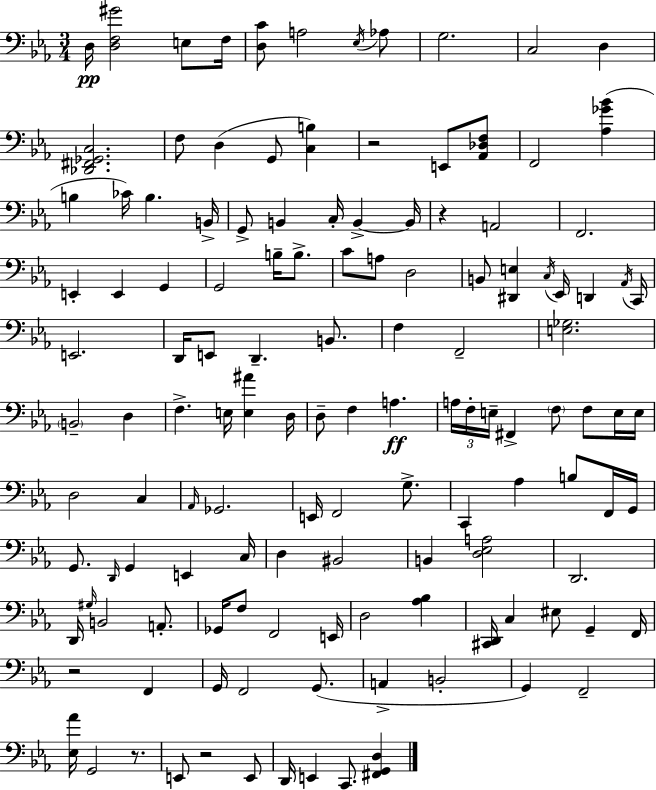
{
  \clef bass
  \numericTimeSignature
  \time 3/4
  \key c \minor
  d16\pp <d f gis'>2 e8 f16 | <d c'>8 a2 \acciaccatura { ees16 } aes8 | g2. | c2 d4 | \break <des, fis, ges, c>2. | f8 d4( g,8 <c b>4) | r2 e,8 <aes, des f>8 | f,2 <aes ges' bes'>4( | \break b4 ces'16) b4. b,16-> | g,8-> b,4 c16-. b,4->~ b,16 | r4 a,2 | f,2. | \break e,4-. e,4 g,4 | g,2 b16-- b8.-> | c'8 a8 d2 | b,8 <dis, e>4 \acciaccatura { c16 } ees,16 d,4 \acciaccatura { aes,16 } c,16 | \break e,2. | d,16 e,8 d,4.-- b,8. | f4 f,2-- | <e ges>2. | \break \parenthesize b,2-- d4 | f4.-> e16 <e ais'>4 d16 | d8-- f4 a4.\ff | \tuplet 3/2 { a16 f16-. e16-- } fis,4-> \parenthesize f8 f8 e16 e16 | \break d2 c4 | \grace { aes,16 } ges,2. | e,16 f,2 g8.-> | c,4 aes4 b8 f,16 g,16 | \break g,8. \grace { d,16 } g,4 e,4 c16 | d4 bis,2 | b,4 <d ees a>2 | d,2. | \break d,16 \grace { gis16 } b,2 a,8.-. | ges,16 f8 f,2 e,16 | d2 <aes bes>4 | <cis, d,>16 c4 eis8 g,4-- f,16 | \break r2 f,4 | g,16 f,2 g,8.( | a,4-> b,2-. | g,4) f,2-- | \break <ees aes'>16 g,2 r8. | e,8 r2 e,8 | d,16 e,4 c,8. <fis, g, d>4 | \bar "|."
}